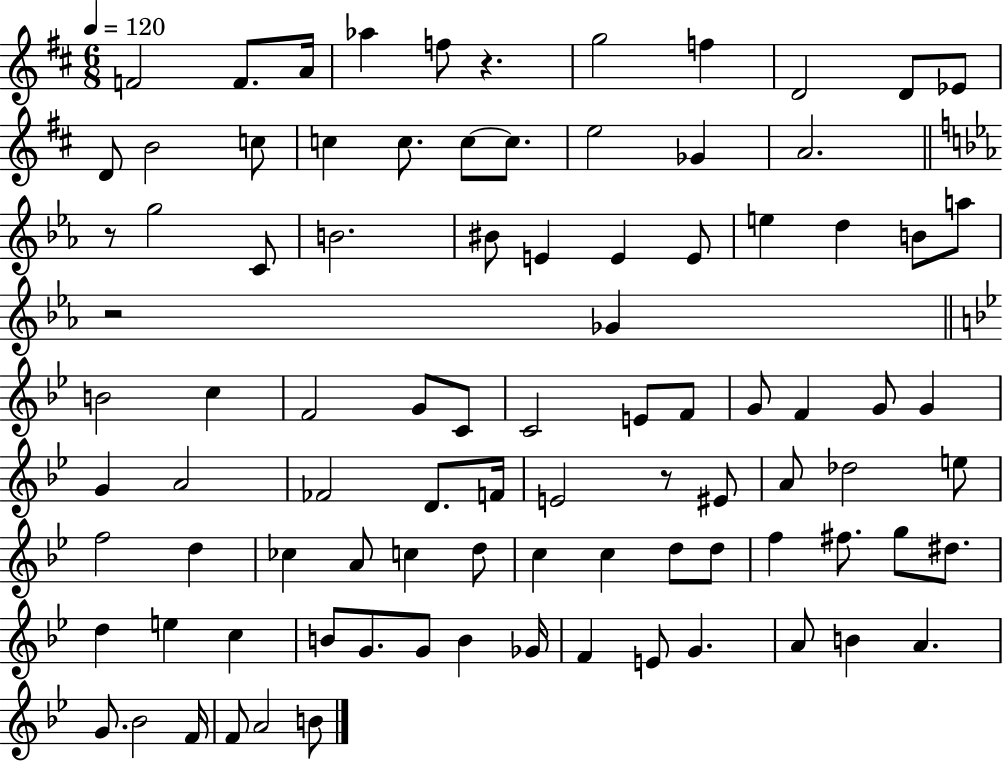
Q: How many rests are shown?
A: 4